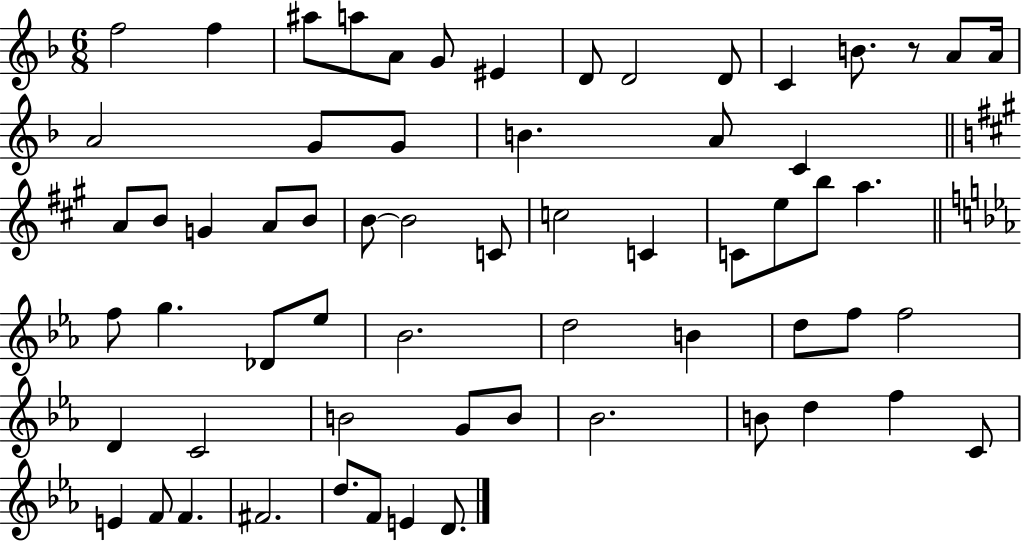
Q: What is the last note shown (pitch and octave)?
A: D4